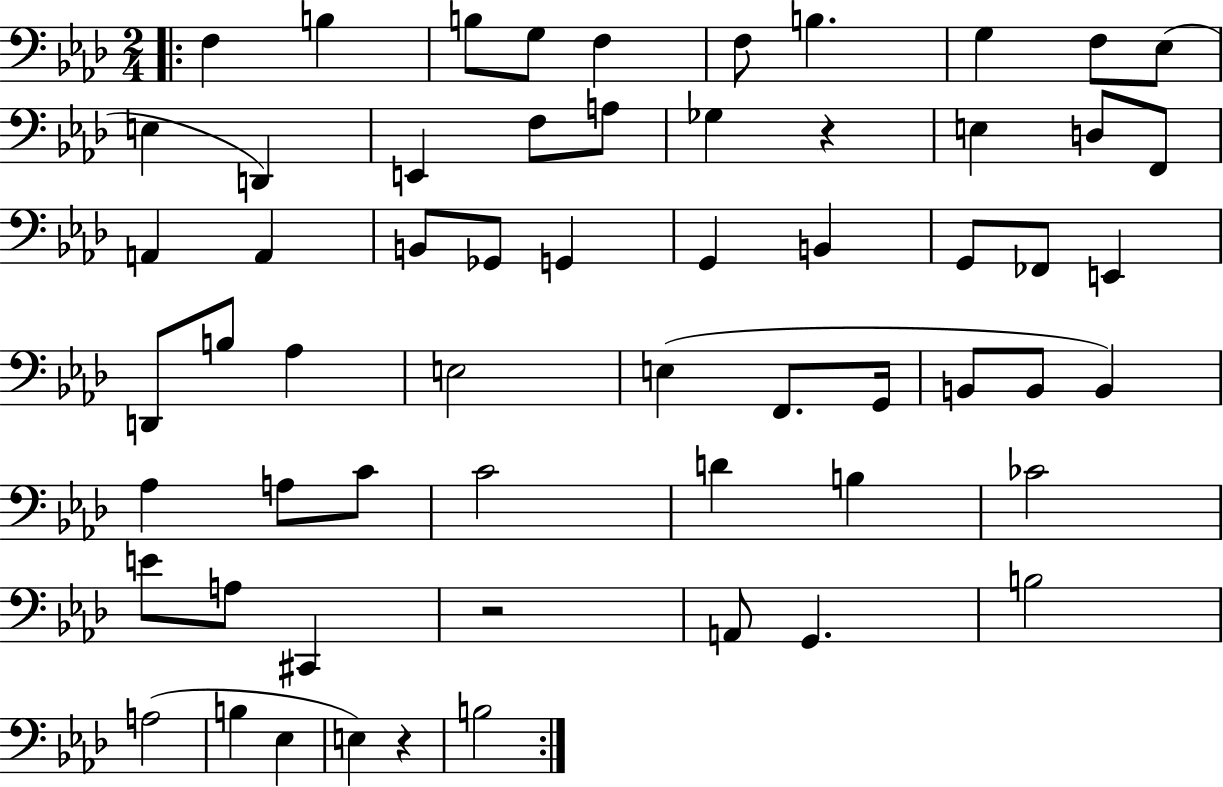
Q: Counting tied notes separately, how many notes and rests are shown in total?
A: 60